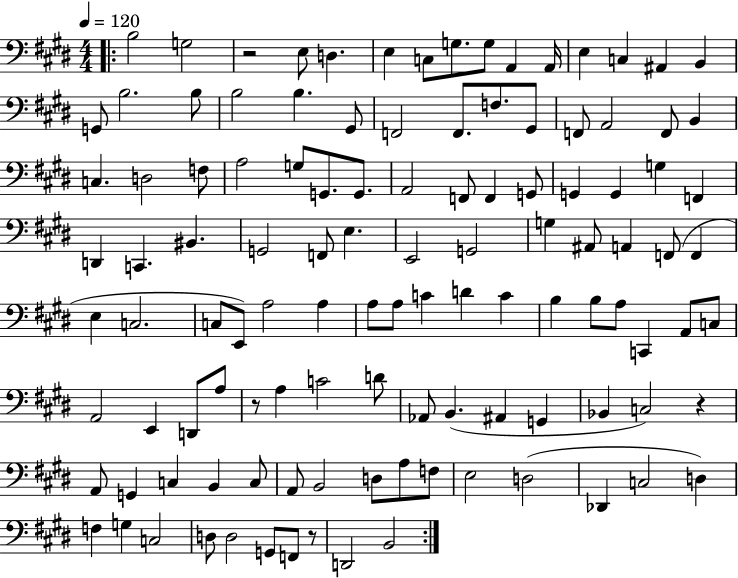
{
  \clef bass
  \numericTimeSignature
  \time 4/4
  \key e \major
  \tempo 4 = 120
  \repeat volta 2 { \bar ".|:" b2 g2 | r2 e8 d4. | e4 c8 g8. g8 a,4 a,16 | e4 c4 ais,4 b,4 | \break g,8 b2. b8 | b2 b4. gis,8 | f,2 f,8. f8. gis,8 | f,8 a,2 f,8 b,4 | \break c4. d2 f8 | a2 g8 g,8. g,8. | a,2 f,8 f,4 g,8 | g,4 g,4 g4 f,4 | \break d,4 c,4. bis,4. | g,2 f,8 e4. | e,2 g,2 | g4 ais,8 a,4 f,8( f,4 | \break e4 c2. | c8 e,8) a2 a4 | a8 a8 c'4 d'4 c'4 | b4 b8 a8 c,4 a,8 c8 | \break a,2 e,4 d,8 a8 | r8 a4 c'2 d'8 | aes,8 b,4.( ais,4 g,4 | bes,4 c2) r4 | \break a,8 g,4 c4 b,4 c8 | a,8 b,2 d8 a8 f8 | e2 d2( | des,4 c2 d4) | \break f4 g4 c2 | d8 d2 g,8 f,8 r8 | d,2 b,2 | }
}